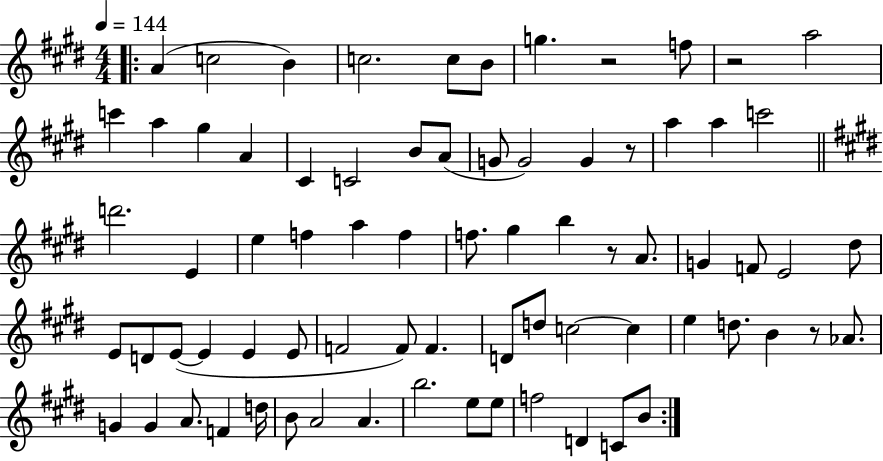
X:1
T:
M:4/4
L:1/8
Q:1/4=144
K:E
|: (A2 =c4 B2) | =c6 =c B | =g3 z4 =f | z4 a4 |
=c'2 a2 g2 A2 | C2 =C4 B (A | =G =G4) =G2 z | a2 a2 =c'4 ||
K:E
=d'6 E2 | e2 =f2 a2 =f2 | =f3/2 g2 b2 z A3/2 | =G2 =F E4 d |
E =D (E- E2 E2 E | =F4 =F) =F3 | =D =d =c4- =c2 | e2 =d3/2 B2 z _A3/2 |
=G2 =G2 A3/2 =F2 =d/2 | B A4 A3 | b6 e e | =f4 =D2 =C B :|